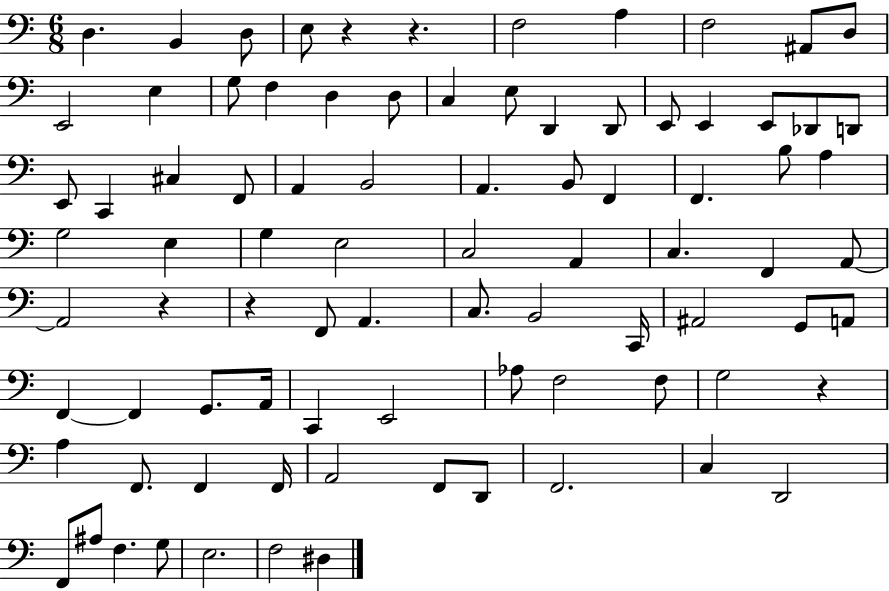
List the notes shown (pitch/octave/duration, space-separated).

D3/q. B2/q D3/e E3/e R/q R/q. F3/h A3/q F3/h A#2/e D3/e E2/h E3/q G3/e F3/q D3/q D3/e C3/q E3/e D2/q D2/e E2/e E2/q E2/e Db2/e D2/e E2/e C2/q C#3/q F2/e A2/q B2/h A2/q. B2/e F2/q F2/q. B3/e A3/q G3/h E3/q G3/q E3/h C3/h A2/q C3/q. F2/q A2/e A2/h R/q R/q F2/e A2/q. C3/e. B2/h C2/s A#2/h G2/e A2/e F2/q F2/q G2/e. A2/s C2/q E2/h Ab3/e F3/h F3/e G3/h R/q A3/q F2/e. F2/q F2/s A2/h F2/e D2/e F2/h. C3/q D2/h F2/e A#3/e F3/q. G3/e E3/h. F3/h D#3/q